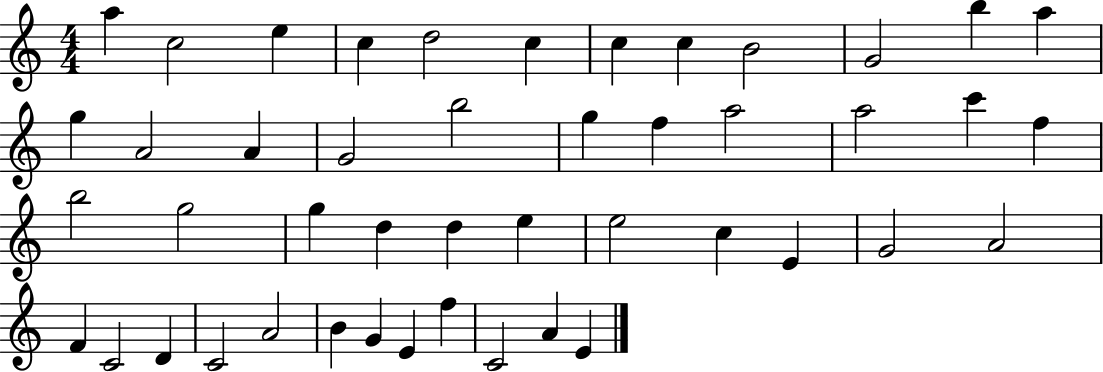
X:1
T:
M:4/4
L:1/8
K:C
a2 c4 e2 | c2 d4 c2 | c2 c2 B4 | G4 b2 a2 |
g2 A4 A2 | G4 b4 | g2 f2 a4 | a4 c'2 f2 |
b4 g4 | g2 d2 d2 e2 | e4 c2 E2 | G4 A4 |
F2 C4 D2 | C4 A4 | B2 G2 E2 f2 | C4 A2 E2 |]